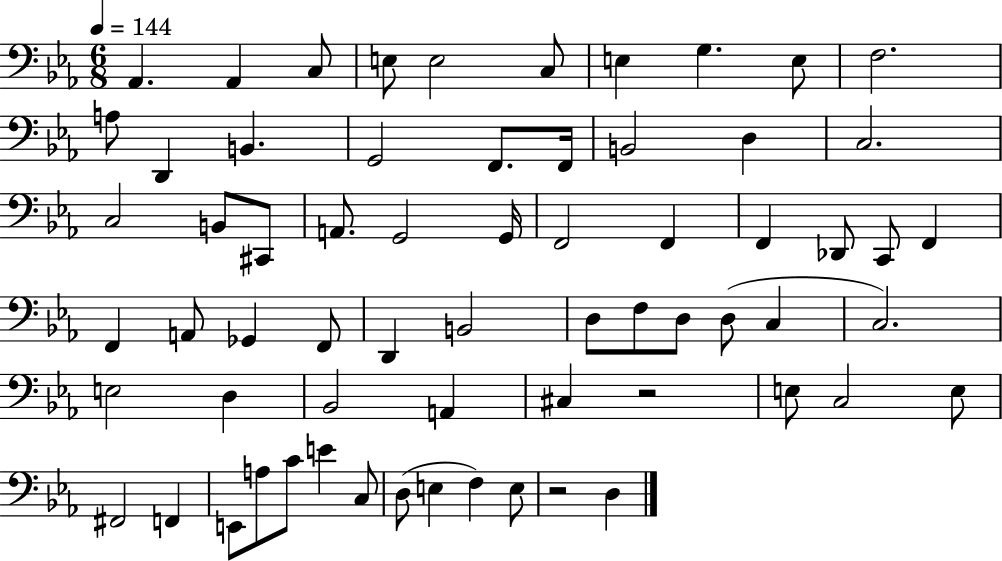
X:1
T:
M:6/8
L:1/8
Q:1/4=144
K:Eb clef=bass
A,,3 A,,2 C, | =E, =E,4 C, | =E,2 G,3 =E, | F,6 |
=A, D,,2 =B,,3 | G,,4 F,,3/2 F,,/2 | =B,,4 D,2 | C,6 |
C,4 =B,, ^C,, | =A,,3/2 G,,4 G,,/2 | F,,4 F,,2 | F,,2 _D,, C,, F,,2 |
F,,2 =A,, _G,,2 F,, | D,,2 =B,,4 | D, F, D, (D, C,2 | C,6) |
=E,4 D,2 | B,,4 =A,,2 | ^C,2 z4 | =E, C,4 =E, |
^F,,4 =F,,2 | =E,, =A, C =E2 C, | (D, =E,2 F,2) =E, | z4 D,2 |]